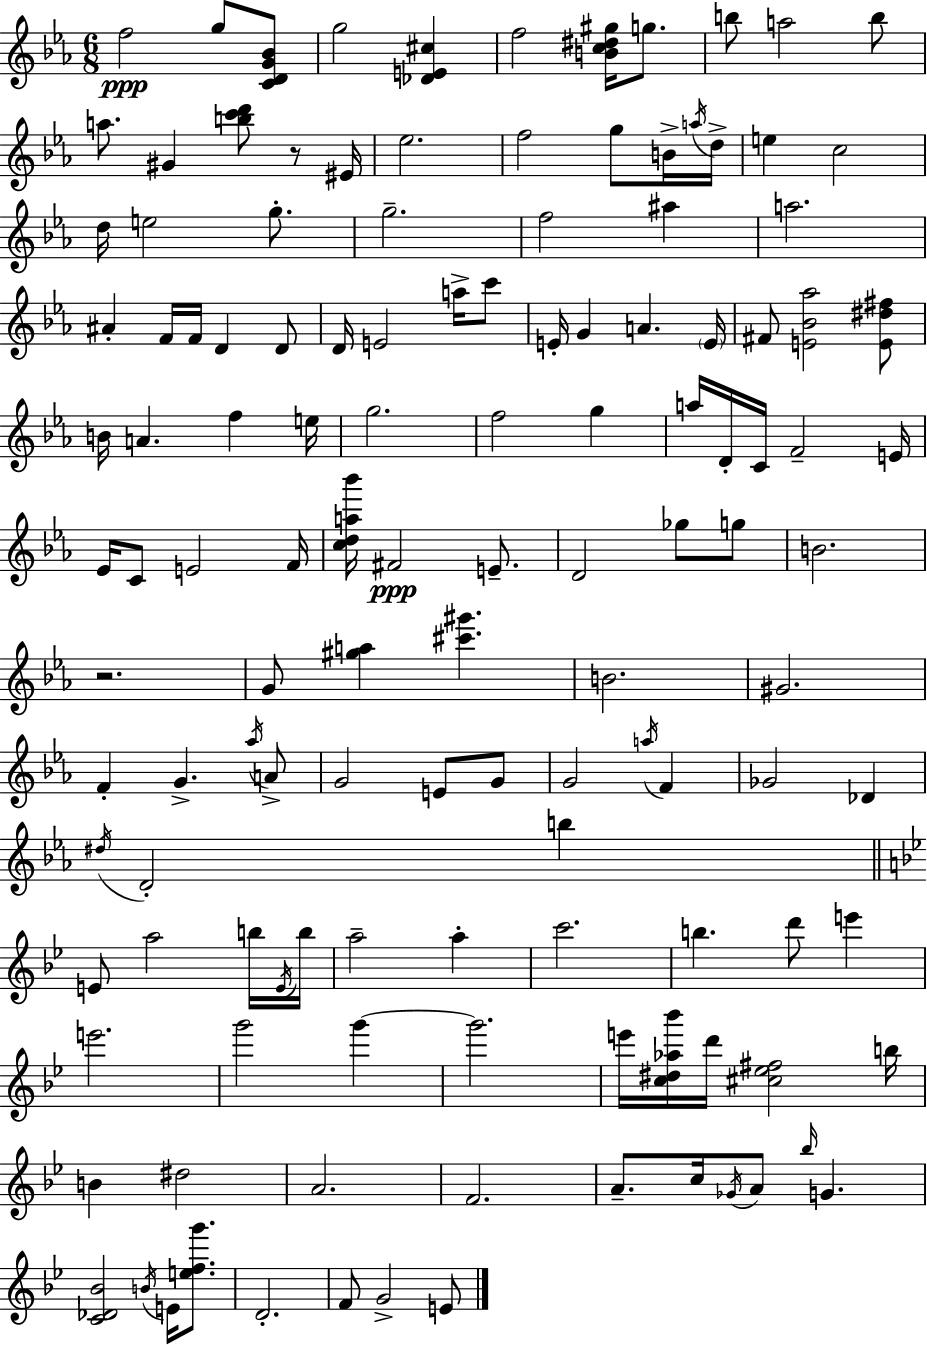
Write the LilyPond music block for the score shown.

{
  \clef treble
  \numericTimeSignature
  \time 6/8
  \key ees \major
  f''2\ppp g''8 <c' d' g' bes'>8 | g''2 <des' e' cis''>4 | f''2 <b' c'' dis'' gis''>16 g''8. | b''8 a''2 b''8 | \break a''8. gis'4 <b'' c''' d'''>8 r8 eis'16 | ees''2. | f''2 g''8 b'16-> \acciaccatura { a''16 } d''16-> | e''4 c''2 | \break d''16 e''2 g''8.-. | g''2.-- | f''2 ais''4 | a''2. | \break ais'4-. f'16 f'16 d'4 d'8 | d'16 e'2 a''16-> c'''8 | e'16-. g'4 a'4. \parenthesize e'16 | fis'8 <e' bes' aes''>2 <e' dis'' fis''>8 | \break b'16 a'4. f''4 e''16 | g''2. | f''2 g''4 | a''16 d'16-. c'16 f'2-- e'16 | \break ees'16 c'8 e'2 f'16 | <c'' d'' a'' bes'''>16 fis'2\ppp e'8.-- | d'2 ges''8 g''8 | b'2. | \break r2. | g'8 <gis'' a''>4 <cis''' gis'''>4. | b'2. | gis'2. | \break f'4-. g'4.-> \acciaccatura { aes''16 } a'8-> | g'2 e'8 g'8 | g'2 \acciaccatura { a''16 } f'4 | ges'2 des'4 | \break \acciaccatura { dis''16 } d'2-. b''4 | \bar "||" \break \key g \minor e'8 a''2 b''16 \acciaccatura { e'16 } b''16 | a''2-- a''4-. | c'''2. | b''4. d'''8 e'''4 | \break e'''2. | g'''2 g'''4~ | g'''2. | e'''16 <c'' dis'' aes'' bes'''>16 d'''16 <cis'' ees'' fis''>2 b''16 | \break b'4 dis''2 | a'2. | f'2. | a'8.-- c''16 \acciaccatura { ges'16 } a'8 \grace { bes''16 } g'4. | \break <c' des' bes'>2 \acciaccatura { b'16 } e'16 <e'' f'' g'''>8. | d'2.-. | f'8 g'2-> e'8 | \bar "|."
}